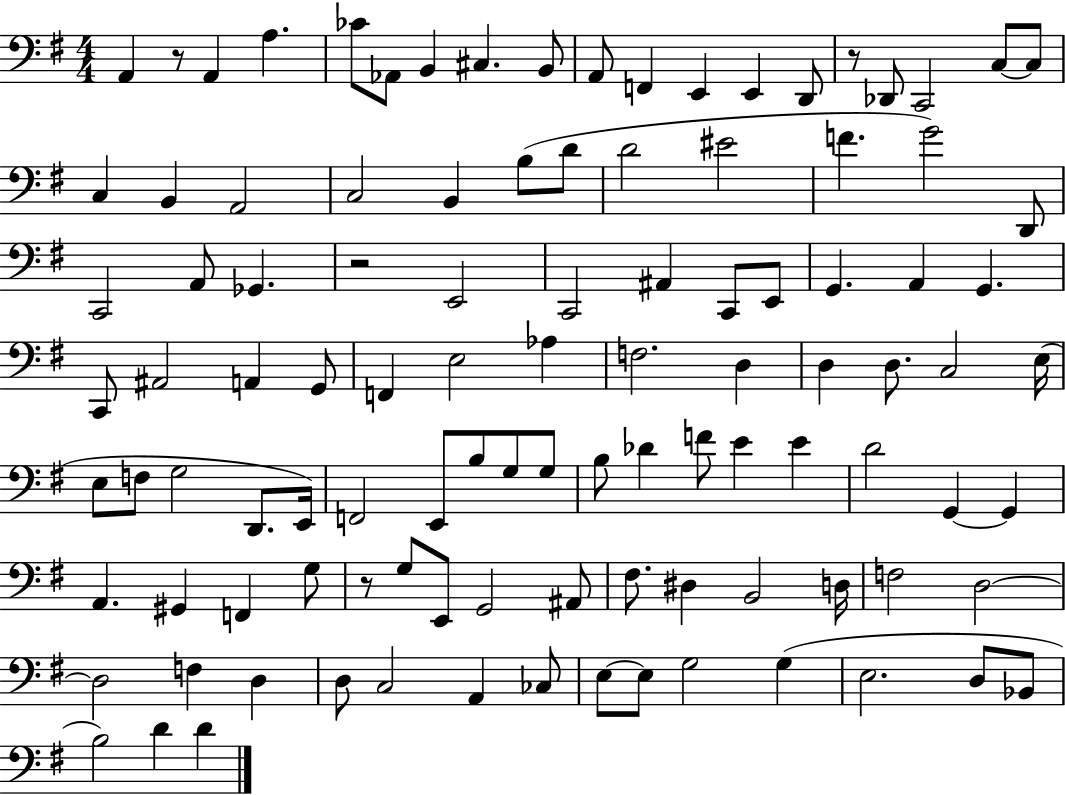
{
  \clef bass
  \numericTimeSignature
  \time 4/4
  \key g \major
  a,4 r8 a,4 a4. | ces'8 aes,8 b,4 cis4. b,8 | a,8 f,4 e,4 e,4 d,8 | r8 des,8 c,2 c8~ c8 | \break c4 b,4 a,2 | c2 b,4 b8( d'8 | d'2 eis'2 | f'4. g'2) d,8 | \break c,2 a,8 ges,4. | r2 e,2 | c,2 ais,4 c,8 e,8 | g,4. a,4 g,4. | \break c,8 ais,2 a,4 g,8 | f,4 e2 aes4 | f2. d4 | d4 d8. c2 e16( | \break e8 f8 g2 d,8. e,16) | f,2 e,8 b8 g8 g8 | b8 des'4 f'8 e'4 e'4 | d'2 g,4~ g,4 | \break a,4. gis,4 f,4 g8 | r8 g8 e,8 g,2 ais,8 | fis8. dis4 b,2 d16 | f2 d2~ | \break d2 f4 d4 | d8 c2 a,4 ces8 | e8~ e8 g2 g4( | e2. d8 bes,8 | \break b2) d'4 d'4 | \bar "|."
}